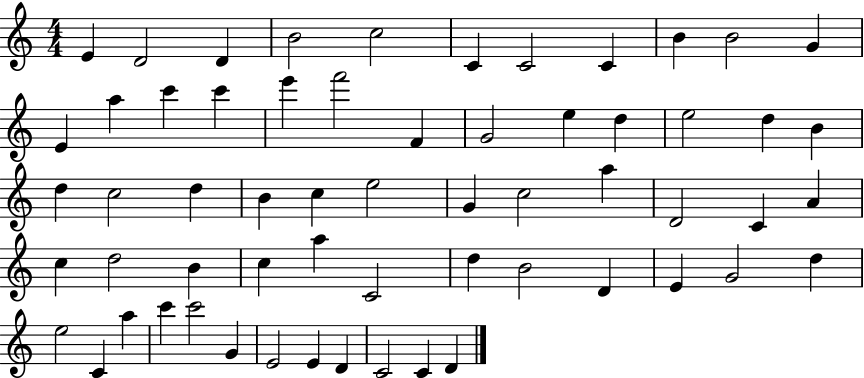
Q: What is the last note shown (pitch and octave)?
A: D4